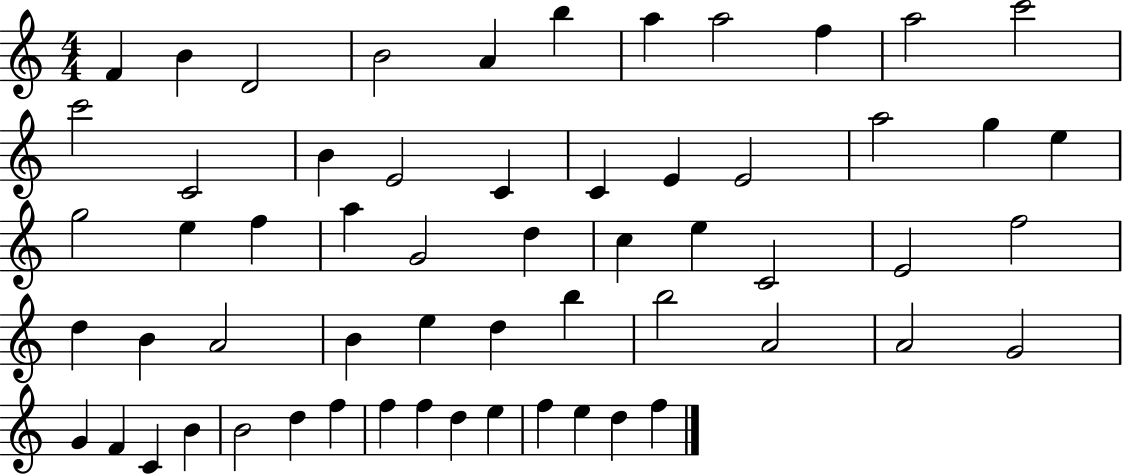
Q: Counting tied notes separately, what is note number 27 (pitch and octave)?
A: G4